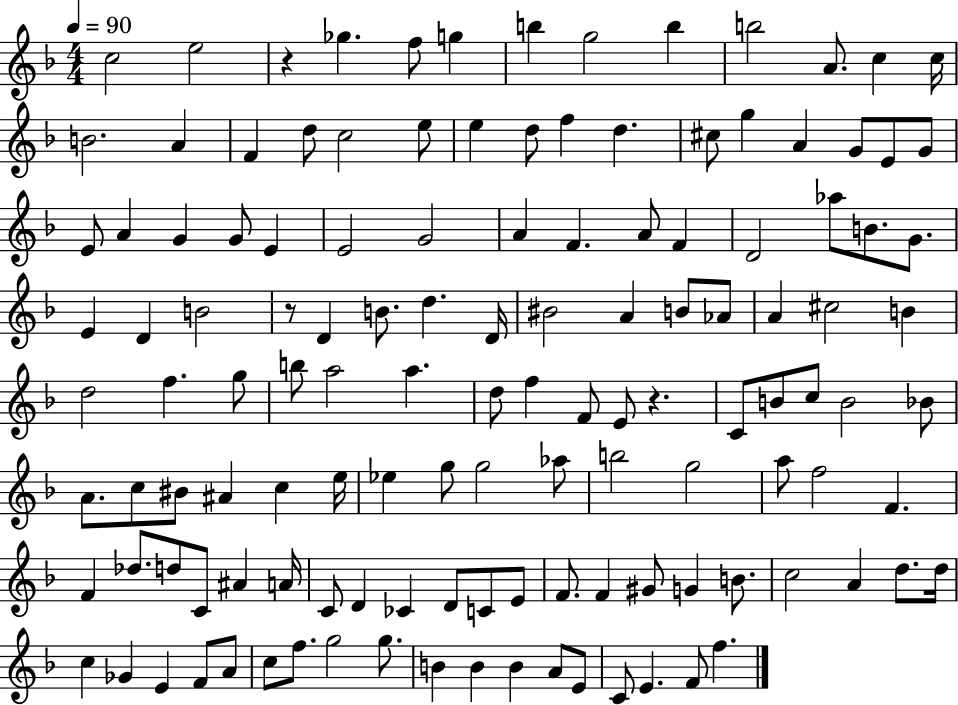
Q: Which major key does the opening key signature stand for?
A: F major